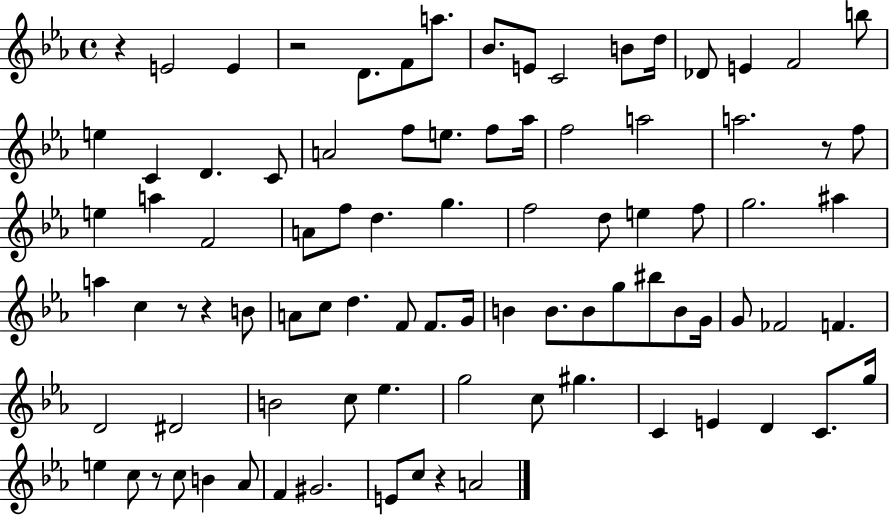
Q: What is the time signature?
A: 4/4